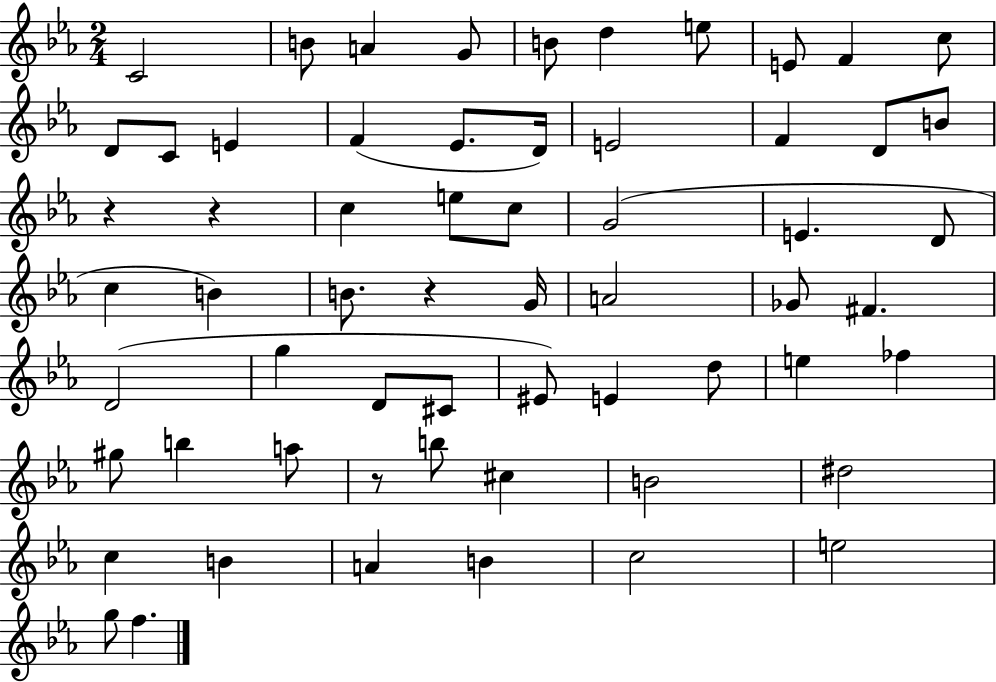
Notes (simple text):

C4/h B4/e A4/q G4/e B4/e D5/q E5/e E4/e F4/q C5/e D4/e C4/e E4/q F4/q Eb4/e. D4/s E4/h F4/q D4/e B4/e R/q R/q C5/q E5/e C5/e G4/h E4/q. D4/e C5/q B4/q B4/e. R/q G4/s A4/h Gb4/e F#4/q. D4/h G5/q D4/e C#4/e E#4/e E4/q D5/e E5/q Fb5/q G#5/e B5/q A5/e R/e B5/e C#5/q B4/h D#5/h C5/q B4/q A4/q B4/q C5/h E5/h G5/e F5/q.